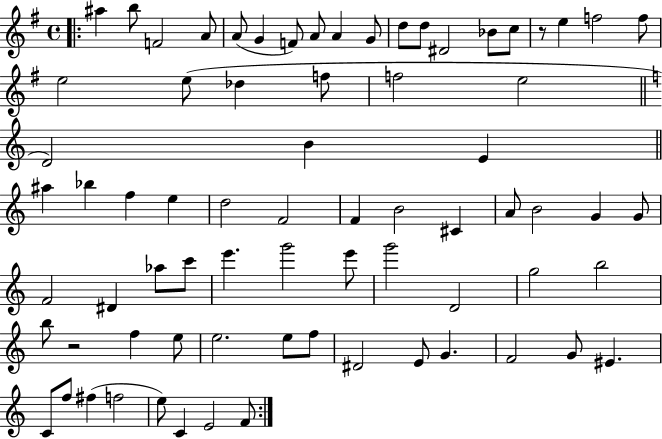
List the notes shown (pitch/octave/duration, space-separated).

A#5/q B5/e F4/h A4/e A4/e G4/q F4/e A4/e A4/q G4/e D5/e D5/e D#4/h Bb4/e C5/e R/e E5/q F5/h F5/e E5/h E5/e Db5/q F5/e F5/h E5/h D4/h B4/q E4/q A#5/q Bb5/q F5/q E5/q D5/h F4/h F4/q B4/h C#4/q A4/e B4/h G4/q G4/e F4/h D#4/q Ab5/e C6/e E6/q. G6/h E6/e G6/h D4/h G5/h B5/h B5/e R/h F5/q E5/e E5/h. E5/e F5/e D#4/h E4/e G4/q. F4/h G4/e E#4/q. C4/e F5/e F#5/q F5/h E5/e C4/q E4/h F4/e